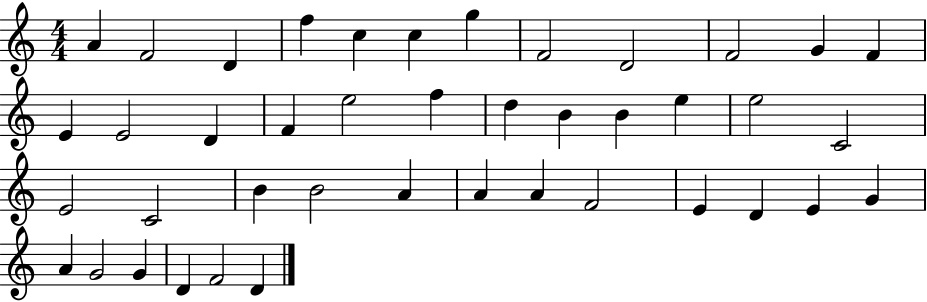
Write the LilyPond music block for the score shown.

{
  \clef treble
  \numericTimeSignature
  \time 4/4
  \key c \major
  a'4 f'2 d'4 | f''4 c''4 c''4 g''4 | f'2 d'2 | f'2 g'4 f'4 | \break e'4 e'2 d'4 | f'4 e''2 f''4 | d''4 b'4 b'4 e''4 | e''2 c'2 | \break e'2 c'2 | b'4 b'2 a'4 | a'4 a'4 f'2 | e'4 d'4 e'4 g'4 | \break a'4 g'2 g'4 | d'4 f'2 d'4 | \bar "|."
}